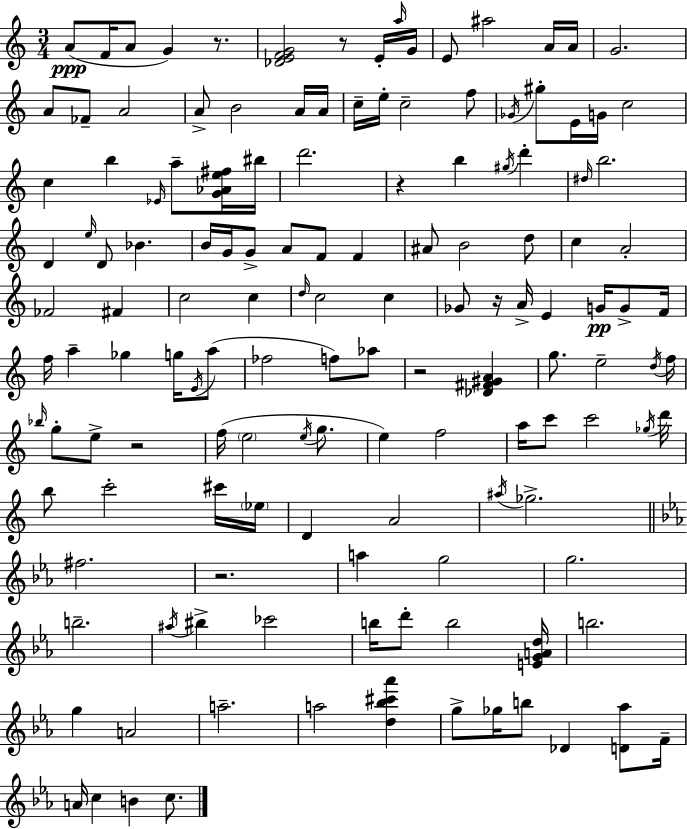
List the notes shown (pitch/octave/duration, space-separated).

A4/e F4/s A4/e G4/q R/e. [Db4,E4,F4,G4]/h R/e E4/s {A5/s} G4/s E4/e A#5/h A4/s A4/s G4/h. A4/e Fb4/e A4/h A4/e B4/h A4/s A4/s C5/s E5/s C5/h F5/e {Gb4/s} G#5/e E4/s G4/s C5/h C5/q B5/q {Eb4/s} A5/e [G4,Ab4,E5,F#5]/s B#5/s D6/h. R/q B5/q {G#5/s} D6/q {D#5/s} B5/h. D4/q {E5/s} D4/e Bb4/q. B4/s G4/s G4/e A4/e F4/e F4/q A#4/e B4/h D5/e C5/q A4/h Fb4/h F#4/q C5/h C5/q {D5/s} C5/h C5/q Gb4/e R/s A4/s E4/q G4/s G4/e F4/s F5/s A5/q Gb5/q G5/s {E4/s} A5/e Fb5/h F5/e Ab5/e R/h [Db4,F#4,G#4,A4]/q G5/e. E5/h {D5/s} F5/s {Bb5/s} G5/e E5/e R/h F5/s E5/h {E5/s} G5/e. E5/q F5/h A5/s C6/e C6/h {Gb5/s} D6/s B5/e C6/h C#6/s Eb5/s D4/q A4/h {A#5/s} Gb5/h. F#5/h. R/h. A5/q G5/h G5/h. B5/h. {A#5/s} B#5/q Cb6/h B5/s D6/e B5/h [E4,G4,A4,D5]/s B5/h. G5/q A4/h A5/h. A5/h [D5,Bb5,C#6,Ab6]/q G5/e Gb5/s B5/e Db4/q [D4,Ab5]/e F4/s A4/s C5/q B4/q C5/e.